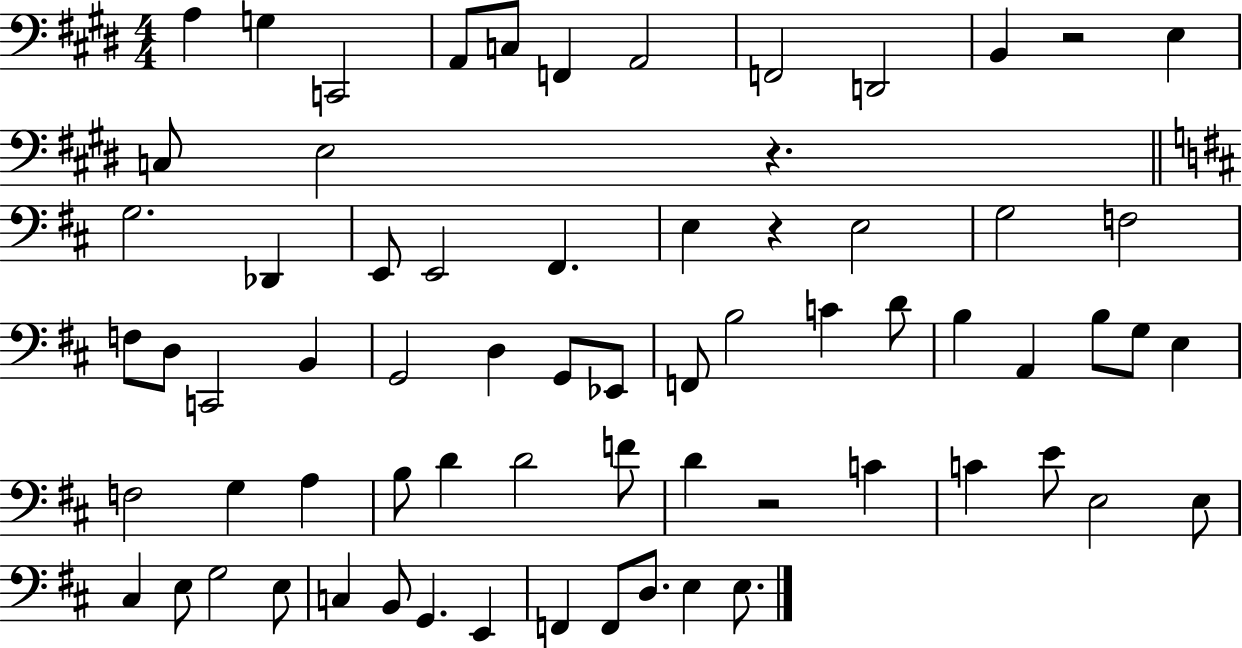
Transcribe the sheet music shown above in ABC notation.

X:1
T:
M:4/4
L:1/8
K:E clef=bass
A,2 =G,2 =C,,4 | A,, =C, =F,,2 A,,4 | =F,,4 =D,,4 | B,,2 z4 E,2 |
=C, E,4 z3 ||
K:D clef=bass
G,6 _D,,2 | E,, E,,4 F,,3 | E,2 z2 E,4 | G,4 =F,4 |
=F, D, =C,,4 B,,2 | G,,4 D,2 G,, _E,, | =F,, B,4 =C2 D | B,2 A,,2 B, G, E,2 |
=F,4 G,2 A,2 | B, D2 D4 =F | D2 z4 =C2 | =C2 E E,4 E, |
C,2 E, G,4 E, | =C,2 B,, G,,3 E,,2 | =F,,2 =F,, D,3/2 E,2 E,3/2 |]